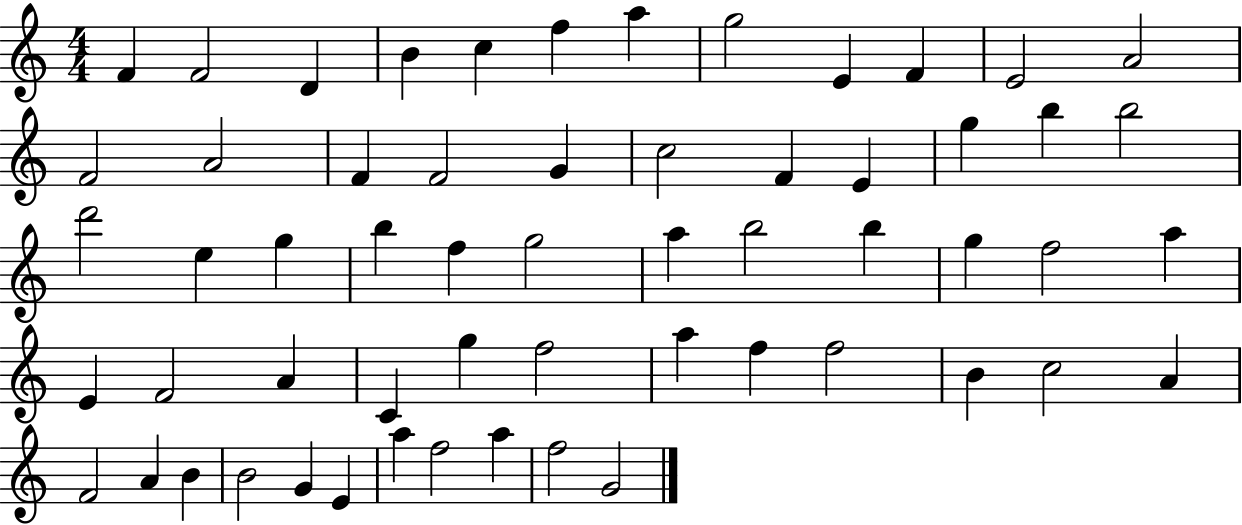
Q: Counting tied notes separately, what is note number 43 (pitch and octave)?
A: F5